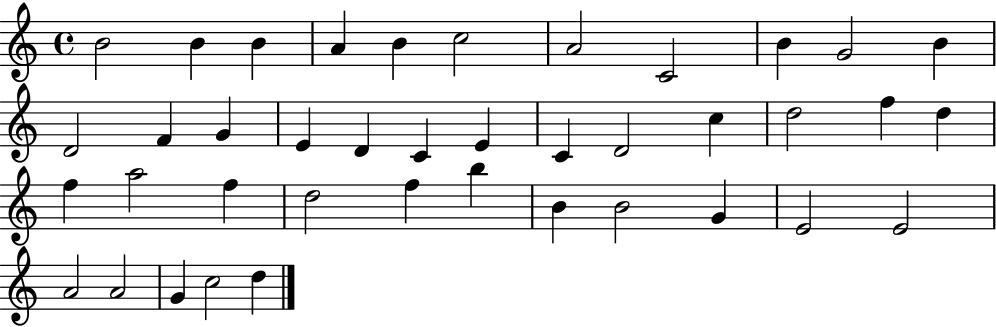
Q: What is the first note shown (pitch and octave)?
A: B4